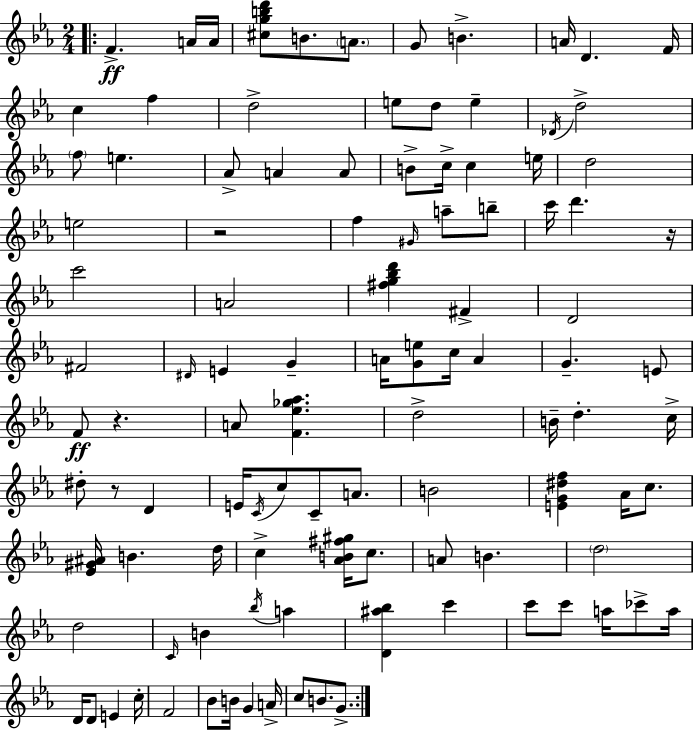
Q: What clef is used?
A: treble